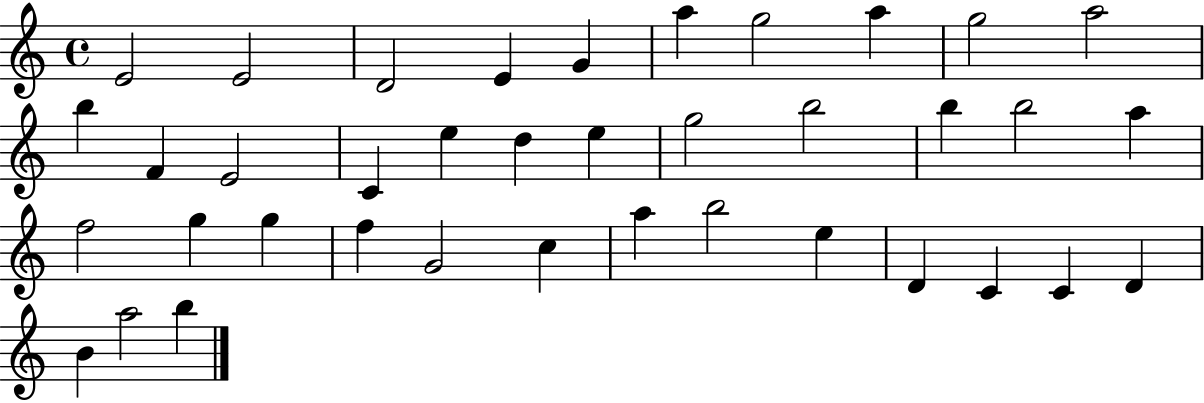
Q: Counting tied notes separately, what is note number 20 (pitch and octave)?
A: B5